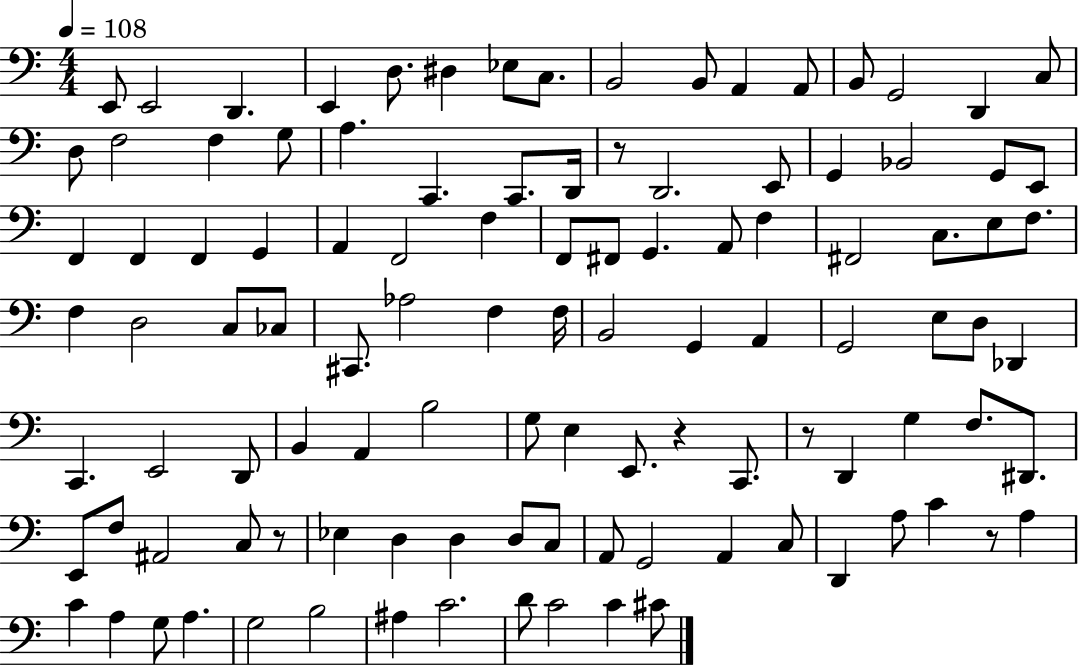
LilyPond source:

{
  \clef bass
  \numericTimeSignature
  \time 4/4
  \key c \major
  \tempo 4 = 108
  e,8 e,2 d,4. | e,4 d8. dis4 ees8 c8. | b,2 b,8 a,4 a,8 | b,8 g,2 d,4 c8 | \break d8 f2 f4 g8 | a4. c,4. c,8. d,16 | r8 d,2. e,8 | g,4 bes,2 g,8 e,8 | \break f,4 f,4 f,4 g,4 | a,4 f,2 f4 | f,8 fis,8 g,4. a,8 f4 | fis,2 c8. e8 f8. | \break f4 d2 c8 ces8 | cis,8. aes2 f4 f16 | b,2 g,4 a,4 | g,2 e8 d8 des,4 | \break c,4. e,2 d,8 | b,4 a,4 b2 | g8 e4 e,8. r4 c,8. | r8 d,4 g4 f8. dis,8. | \break e,8 f8 ais,2 c8 r8 | ees4 d4 d4 d8 c8 | a,8 g,2 a,4 c8 | d,4 a8 c'4 r8 a4 | \break c'4 a4 g8 a4. | g2 b2 | ais4 c'2. | d'8 c'2 c'4 cis'8 | \break \bar "|."
}